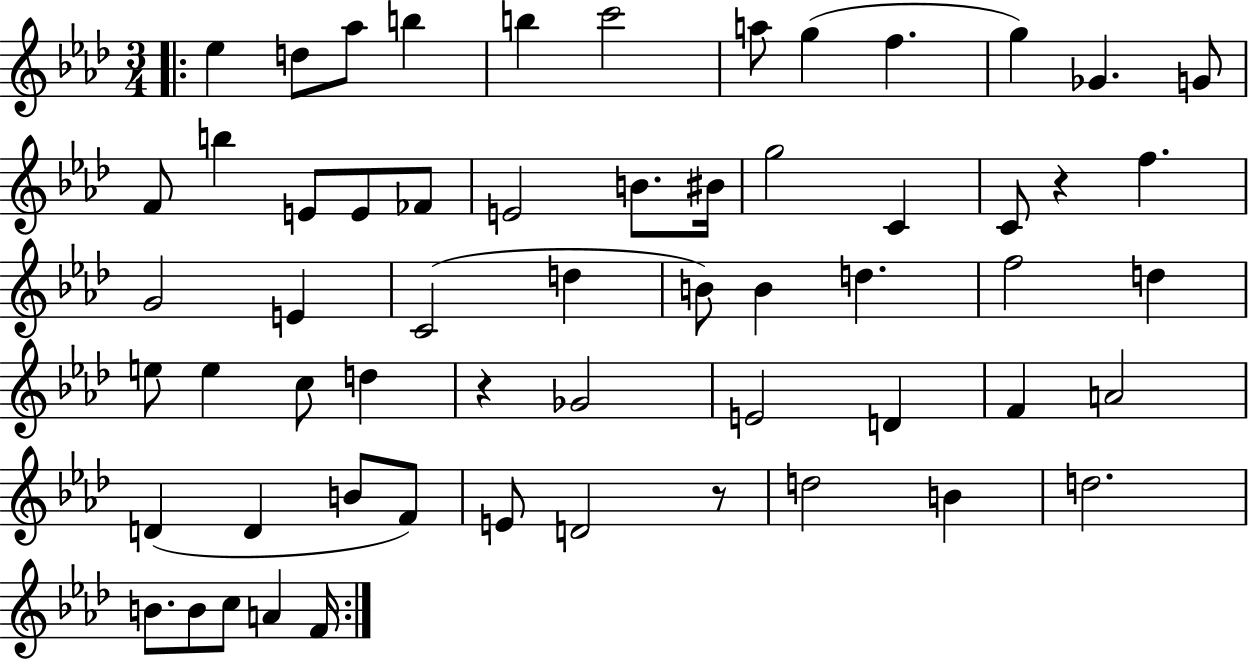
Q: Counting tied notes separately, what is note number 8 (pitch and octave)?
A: G5